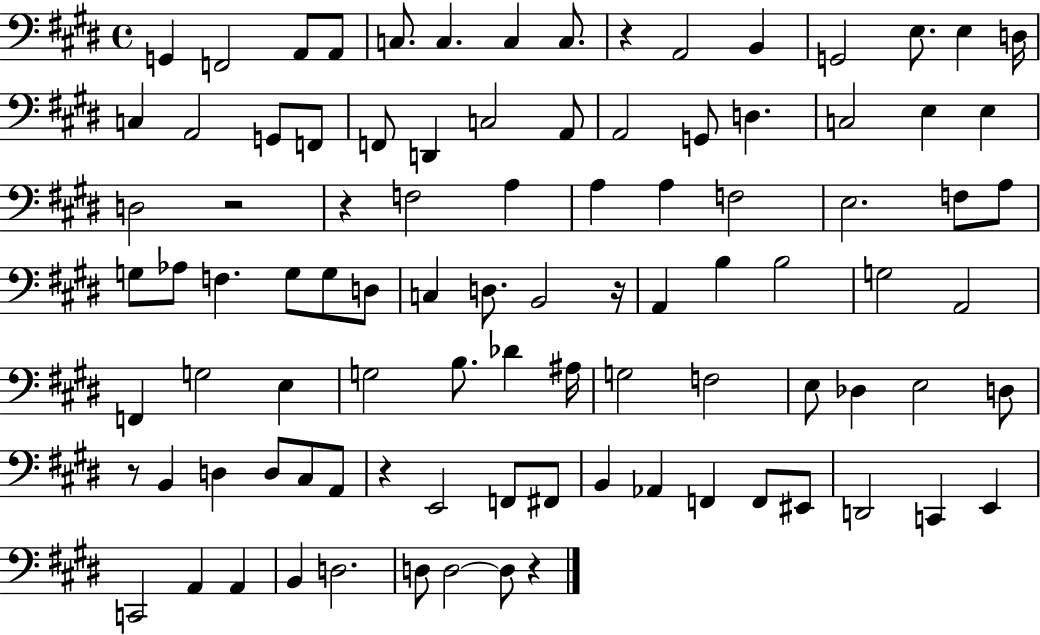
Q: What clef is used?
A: bass